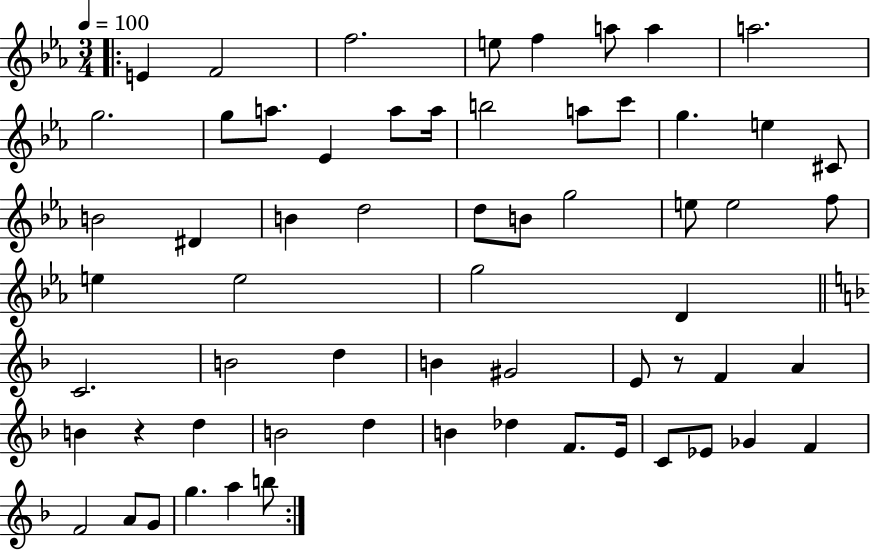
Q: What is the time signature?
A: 3/4